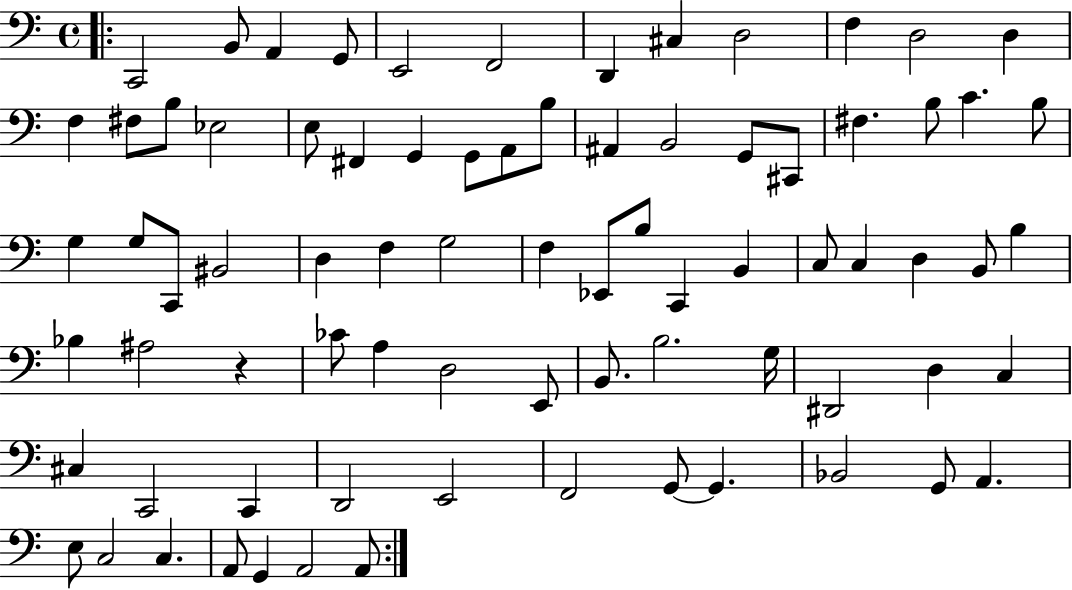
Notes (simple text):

C2/h B2/e A2/q G2/e E2/h F2/h D2/q C#3/q D3/h F3/q D3/h D3/q F3/q F#3/e B3/e Eb3/h E3/e F#2/q G2/q G2/e A2/e B3/e A#2/q B2/h G2/e C#2/e F#3/q. B3/e C4/q. B3/e G3/q G3/e C2/e B#2/h D3/q F3/q G3/h F3/q Eb2/e B3/e C2/q B2/q C3/e C3/q D3/q B2/e B3/q Bb3/q A#3/h R/q Cb4/e A3/q D3/h E2/e B2/e. B3/h. G3/s D#2/h D3/q C3/q C#3/q C2/h C2/q D2/h E2/h F2/h G2/e G2/q. Bb2/h G2/e A2/q. E3/e C3/h C3/q. A2/e G2/q A2/h A2/e